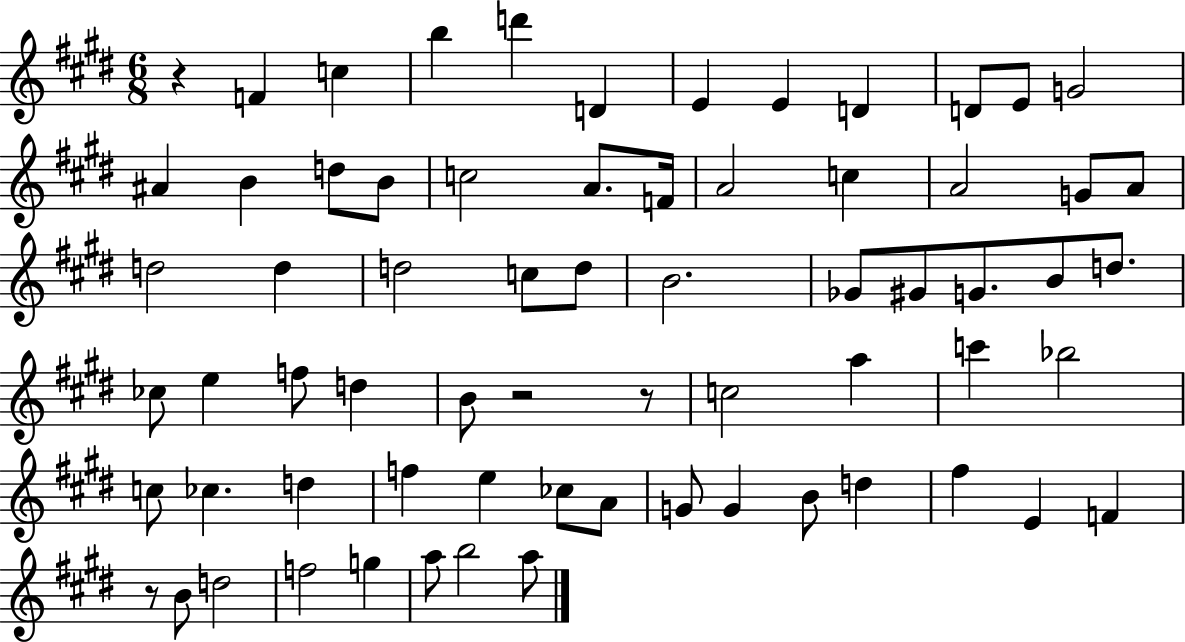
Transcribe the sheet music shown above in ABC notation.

X:1
T:
M:6/8
L:1/8
K:E
z2 =F2 =c2 | b2 =d'2 =D2 | E2 E2 =D2 | =D E =G4 |
^A2 B2 =d B | =c4 A3/2 =F/2 | A4 =c2 | A4 =G A |
=d4 =d2 | =d4 =c =d | B6 | _G ^G =G3/2 B =d3/2 |
_c e2 =f =d2 | B z4 z | =c4 a2 | =c'2 _b4 |
=c _c3 =d2 | =f2 e2 _c A | =G =G2 B =d2 | f2 E2 =F2 |
z B =d4 | =f4 =g2 | a b4 a |]